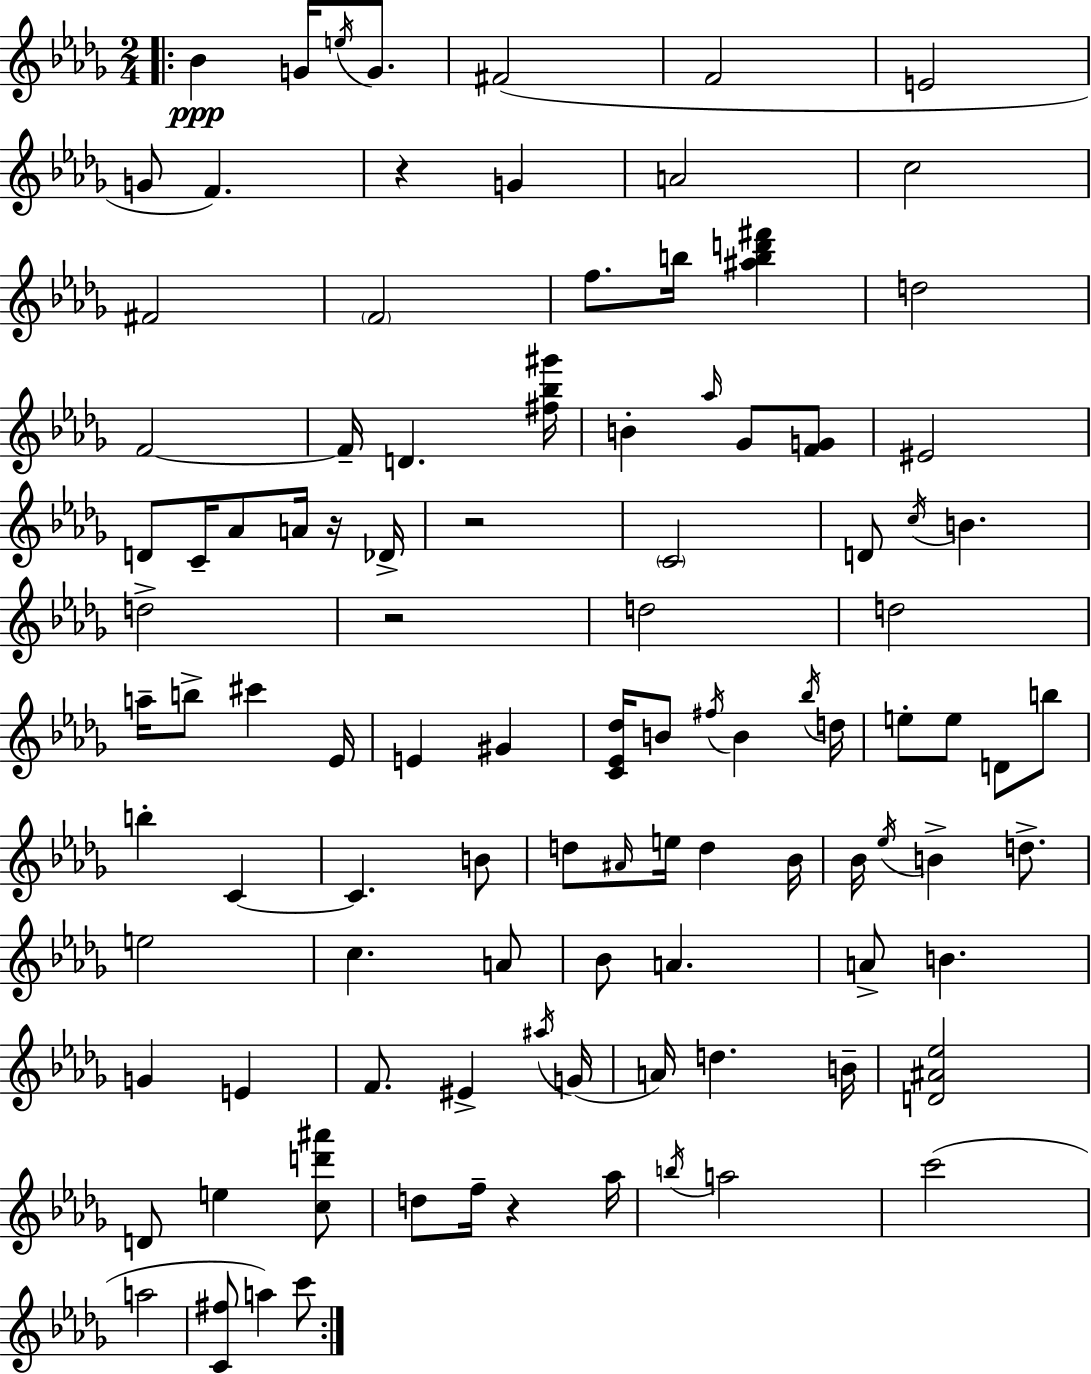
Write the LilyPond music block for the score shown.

{
  \clef treble
  \numericTimeSignature
  \time 2/4
  \key bes \minor
  \repeat volta 2 { \bar ".|:" bes'4\ppp g'16 \acciaccatura { e''16 } g'8. | fis'2( | f'2 | e'2 | \break g'8 f'4.) | r4 g'4 | a'2 | c''2 | \break fis'2 | \parenthesize f'2 | f''8. b''16 <ais'' b'' d''' fis'''>4 | d''2 | \break f'2~ | f'16-- d'4. <fis'' bes'' gis'''>16 | b'4-. \grace { aes''16 } ges'8 <f' g'>8 | eis'2 | \break d'8 c'16-- aes'8 a'16 r16 des'16-> | r2 | \parenthesize c'2 | d'8 \acciaccatura { c''16 } b'4. | \break d''2-> | r2 | d''2 | d''2 | \break a''16-- b''8-> cis'''4 ees'16 | e'4 gis'4 | <c' ees' des''>16 b'8 \acciaccatura { fis''16 } b'4 \acciaccatura { bes''16 } d''16 | e''8-. e''8 d'8 b''8 | \break b''4-. c'4~ | c'4. b'8 | d''8 \grace { ais'16 } e''16 d''4 bes'16 | bes'16 \acciaccatura { ees''16 } b'4-> d''8.-> | \break e''2 | c''4. a'8 | bes'8 a'4. | a'8-> b'4. | \break g'4 e'4 | f'8. eis'4-> \acciaccatura { ais''16 }( g'16 | a'16) d''4. b'16-- | <d' ais' ees''>2 | \break d'8 e''4 <c'' d''' ais'''>8 | d''8 f''16-- r4 aes''16 | \acciaccatura { b''16 } a''2 | c'''2( | \break a''2 | <c' fis''>8 a''4) c'''8 | }
}